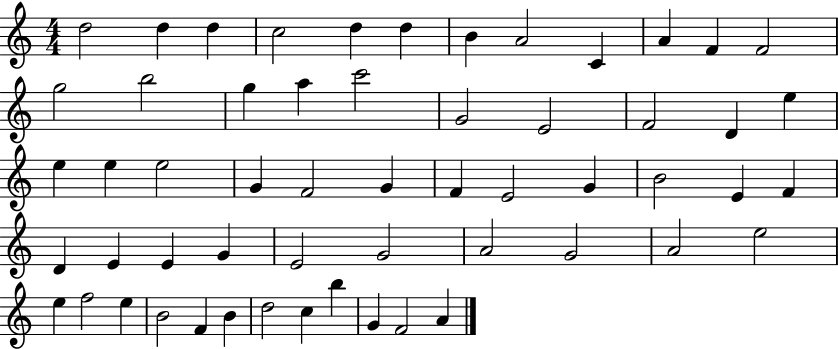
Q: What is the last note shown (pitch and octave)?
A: A4